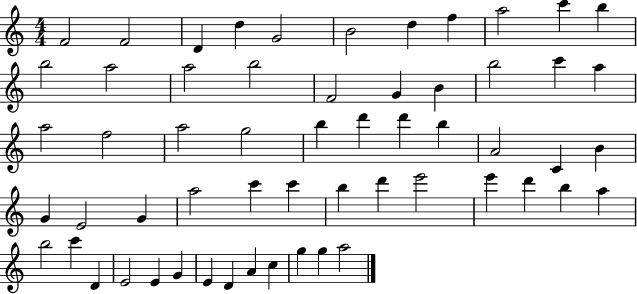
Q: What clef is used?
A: treble